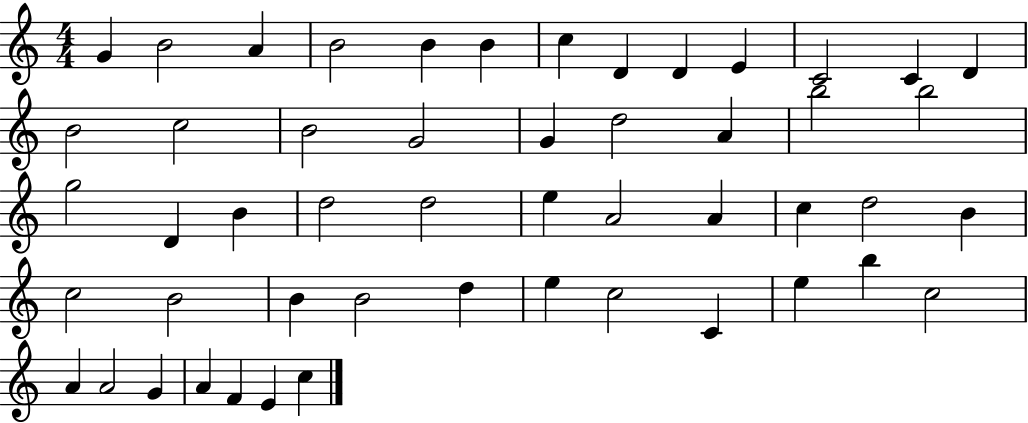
X:1
T:
M:4/4
L:1/8
K:C
G2 B4 A2 | B4 B2 B2 | c2 D2 D2 E2 | C4 C2 D2 |
B4 c4 | B4 G4 | G2 d4 A2 | b4 b4 |
g4 D2 B2 | d4 d4 | e2 A4 A2 | c2 d4 B2 |
c4 B4 | B2 B4 d2 | e2 c4 C2 | e2 b2 c4 |
A2 A4 G2 | A2 F2 E2 c2 |]